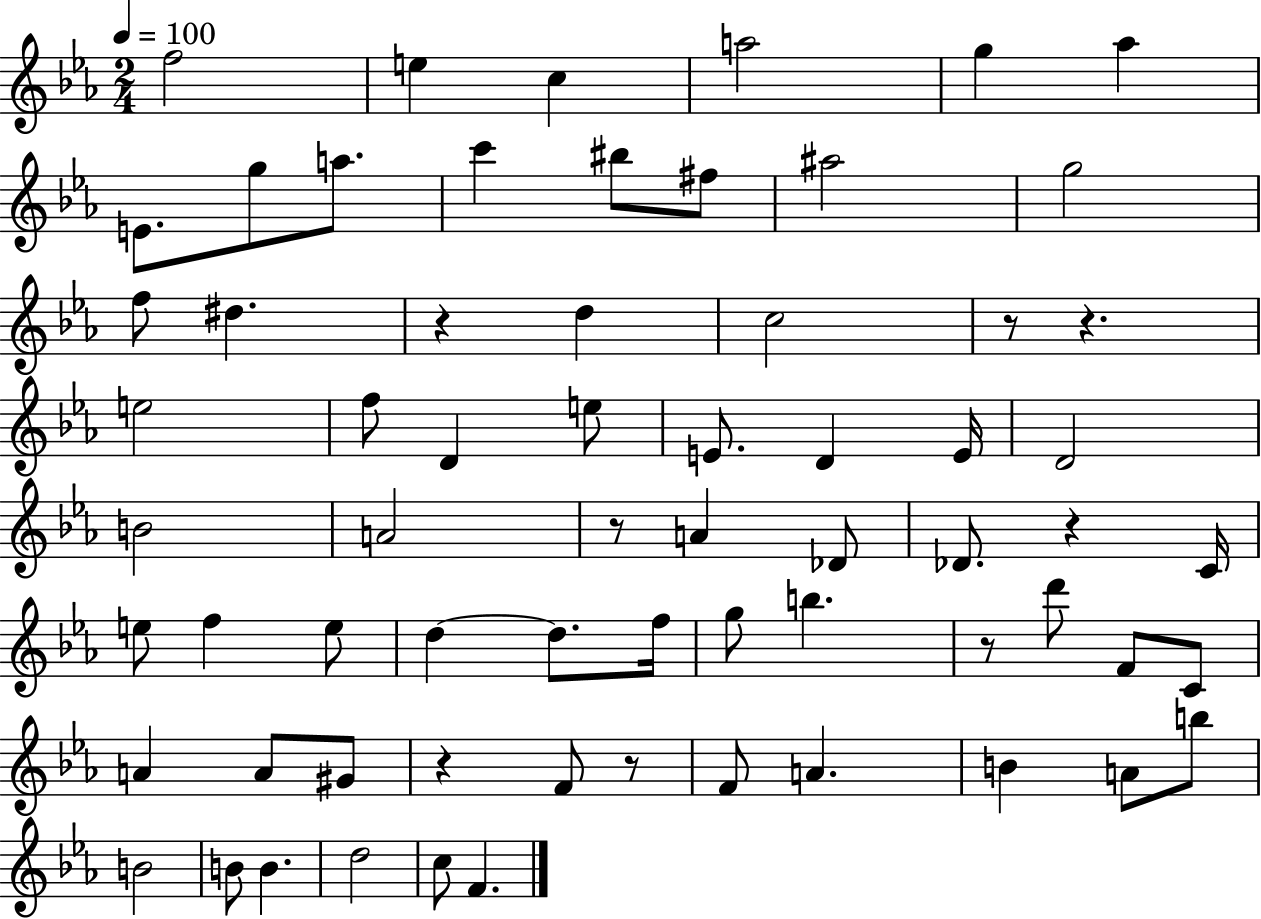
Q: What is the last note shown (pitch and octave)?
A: F4